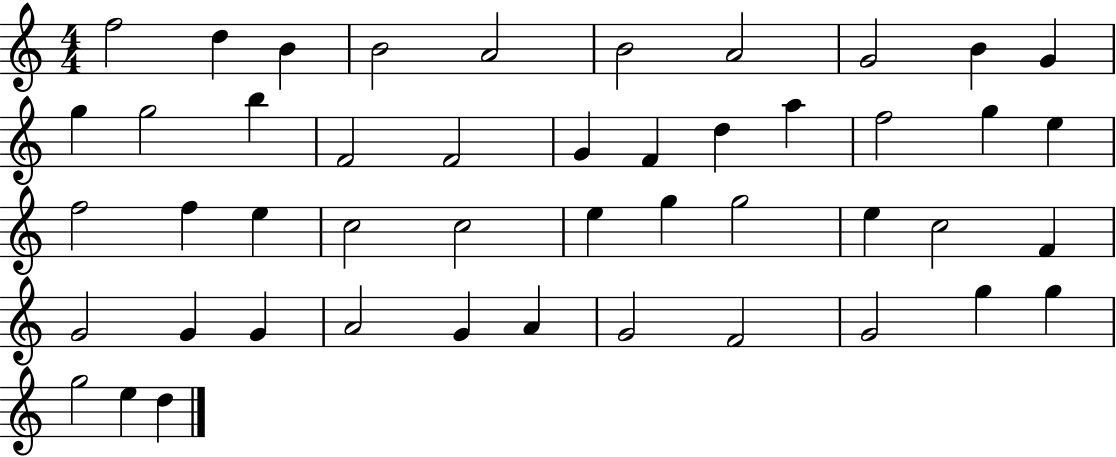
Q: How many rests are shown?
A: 0